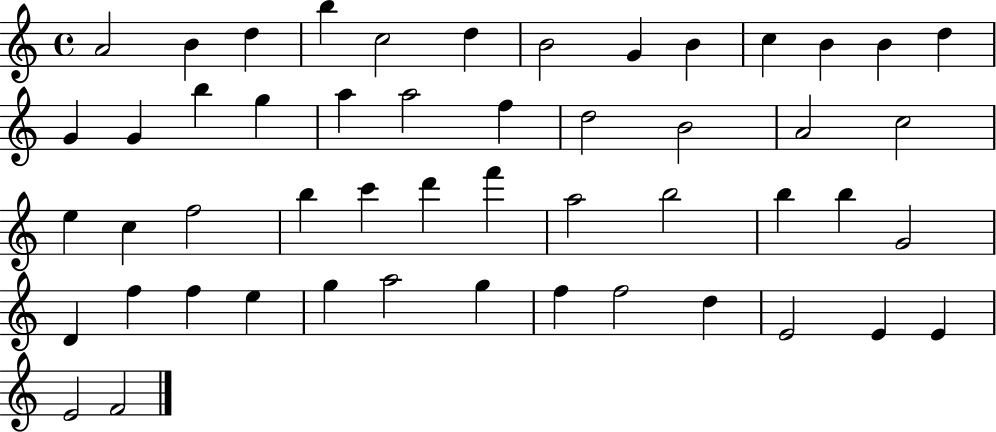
A4/h B4/q D5/q B5/q C5/h D5/q B4/h G4/q B4/q C5/q B4/q B4/q D5/q G4/q G4/q B5/q G5/q A5/q A5/h F5/q D5/h B4/h A4/h C5/h E5/q C5/q F5/h B5/q C6/q D6/q F6/q A5/h B5/h B5/q B5/q G4/h D4/q F5/q F5/q E5/q G5/q A5/h G5/q F5/q F5/h D5/q E4/h E4/q E4/q E4/h F4/h